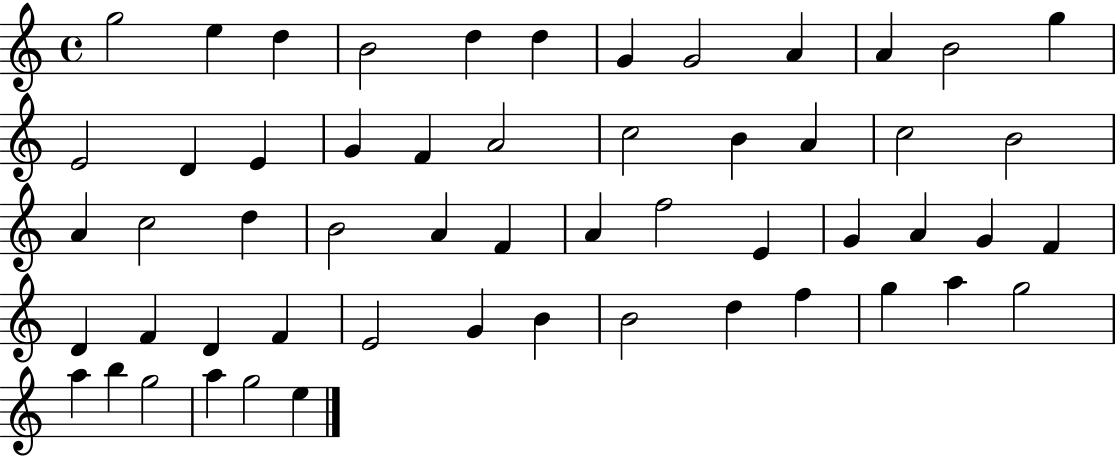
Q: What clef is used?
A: treble